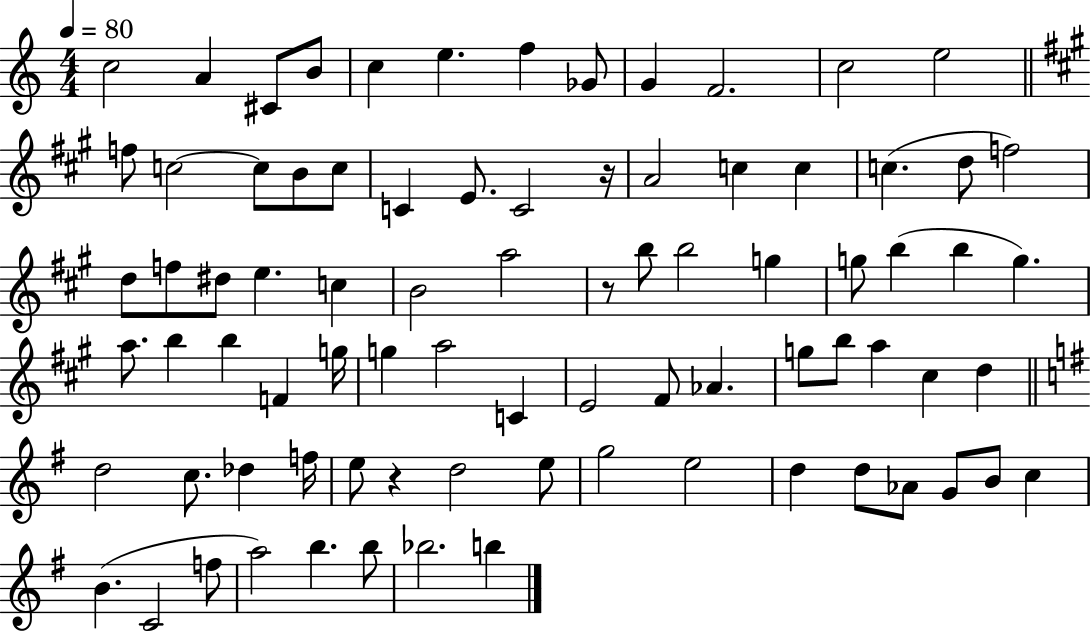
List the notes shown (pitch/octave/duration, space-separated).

C5/h A4/q C#4/e B4/e C5/q E5/q. F5/q Gb4/e G4/q F4/h. C5/h E5/h F5/e C5/h C5/e B4/e C5/e C4/q E4/e. C4/h R/s A4/h C5/q C5/q C5/q. D5/e F5/h D5/e F5/e D#5/e E5/q. C5/q B4/h A5/h R/e B5/e B5/h G5/q G5/e B5/q B5/q G5/q. A5/e. B5/q B5/q F4/q G5/s G5/q A5/h C4/q E4/h F#4/e Ab4/q. G5/e B5/e A5/q C#5/q D5/q D5/h C5/e. Db5/q F5/s E5/e R/q D5/h E5/e G5/h E5/h D5/q D5/e Ab4/e G4/e B4/e C5/q B4/q. C4/h F5/e A5/h B5/q. B5/e Bb5/h. B5/q